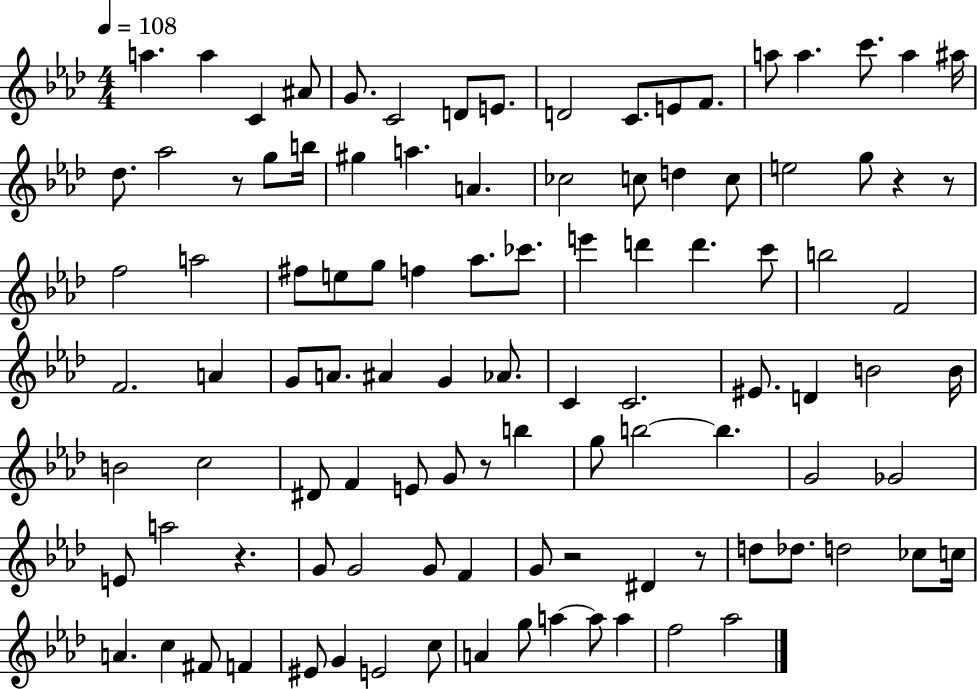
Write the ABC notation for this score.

X:1
T:
M:4/4
L:1/8
Q:1/4=108
K:Ab
=a3 =a2 C2 ^A | G3/2 C4 =D =E3/2 | =D4 C3/2 =E F3/2 | =a =a3 c'3/2 =a2 ^a/2 |
d3/2 a4 z g =b/2 | ^g2 =a3 =A3 | _c4 =c =d2 =c | =e4 g z2 z |
f4 =a4 | ^f =e g =f2 a3/2 _c'3/2 | =e'2 =d'2 =d'3 c' | =b4 F4 |
F6 =A2 | G =A3/2 ^A2 G2 _A3/2 | C2 C6 | ^E3/2 =D2 =B4 =B/2 |
=B4 c4 | ^D F2 =E G z =b2 | g =b4- =b3 | G4 _G4 |
=E =a4 z3 | G G4 G F2 | G z4 ^D2 z | =d _d3/2 =d4 _c =c/2 |
=A3 c2 ^F =F2 | ^E G2 =E4 c | =A2 g =a2- =a =a2 | f4 a4 |]